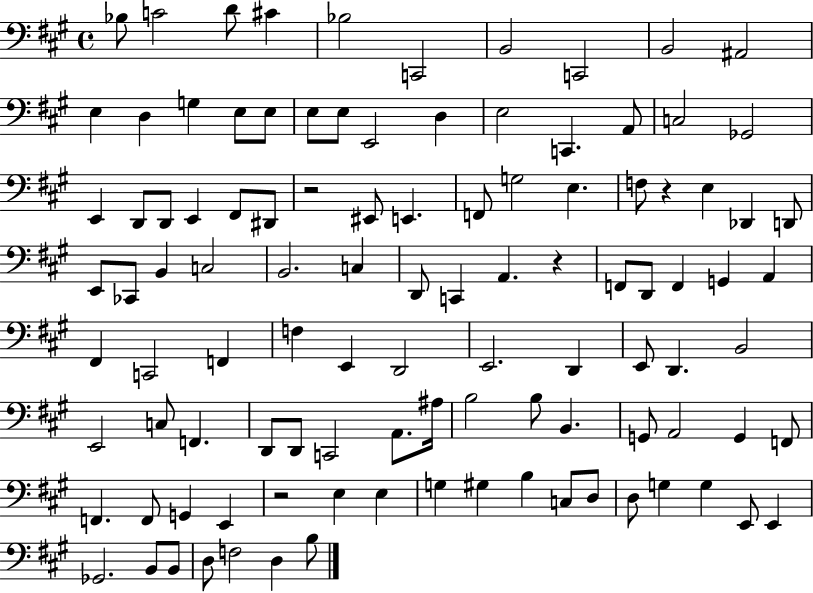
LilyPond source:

{
  \clef bass
  \time 4/4
  \defaultTimeSignature
  \key a \major
  bes8 c'2 d'8 cis'4 | bes2 c,2 | b,2 c,2 | b,2 ais,2 | \break e4 d4 g4 e8 e8 | e8 e8 e,2 d4 | e2 c,4. a,8 | c2 ges,2 | \break e,4 d,8 d,8 e,4 fis,8 dis,8 | r2 eis,8 e,4. | f,8 g2 e4. | f8 r4 e4 des,4 d,8 | \break e,8 ces,8 b,4 c2 | b,2. c4 | d,8 c,4 a,4. r4 | f,8 d,8 f,4 g,4 a,4 | \break fis,4 c,2 f,4 | f4 e,4 d,2 | e,2. d,4 | e,8 d,4. b,2 | \break e,2 c8 f,4. | d,8 d,8 c,2 a,8. ais16 | b2 b8 b,4. | g,8 a,2 g,4 f,8 | \break f,4. f,8 g,4 e,4 | r2 e4 e4 | g4 gis4 b4 c8 d8 | d8 g4 g4 e,8 e,4 | \break ges,2. b,8 b,8 | d8 f2 d4 b8 | \bar "|."
}